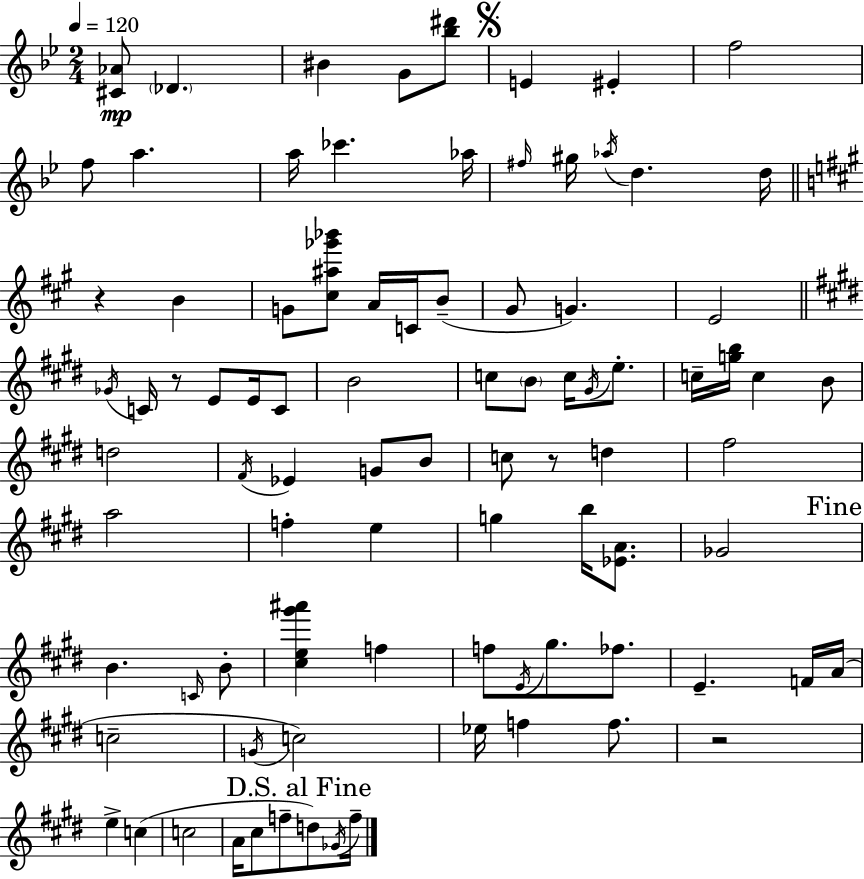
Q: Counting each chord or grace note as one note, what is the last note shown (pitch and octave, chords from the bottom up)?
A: F5